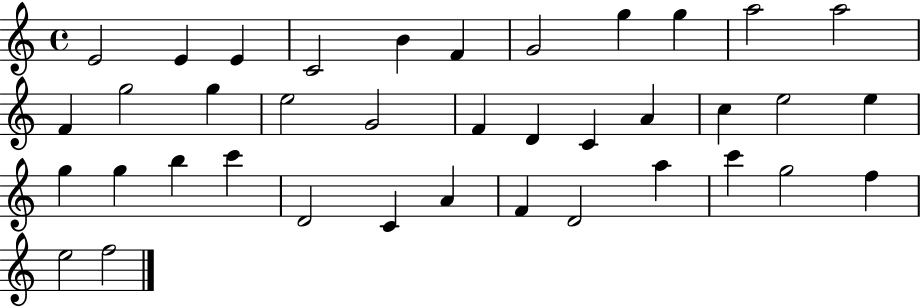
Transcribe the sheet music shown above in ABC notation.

X:1
T:
M:C
L:1/8
K:C
E4 E2 E2 | C4 B2 F2 | G4 g2 g2 | a4 a4 |
F2 g4 g2 | e4 G4 | F2 D2 C2 A2 | c2 e4 e2 |
g2 g2 b2 c'2 | D4 C2 A2 | F2 D4 a2 | c'2 g4 f2 |
e4 f4 |]